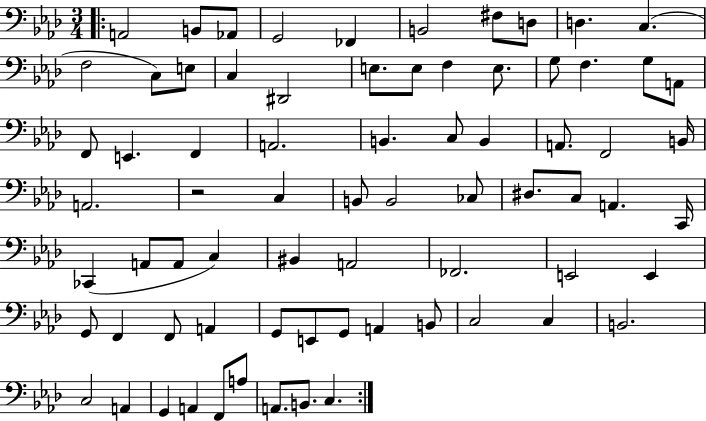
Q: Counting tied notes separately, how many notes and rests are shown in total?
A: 73